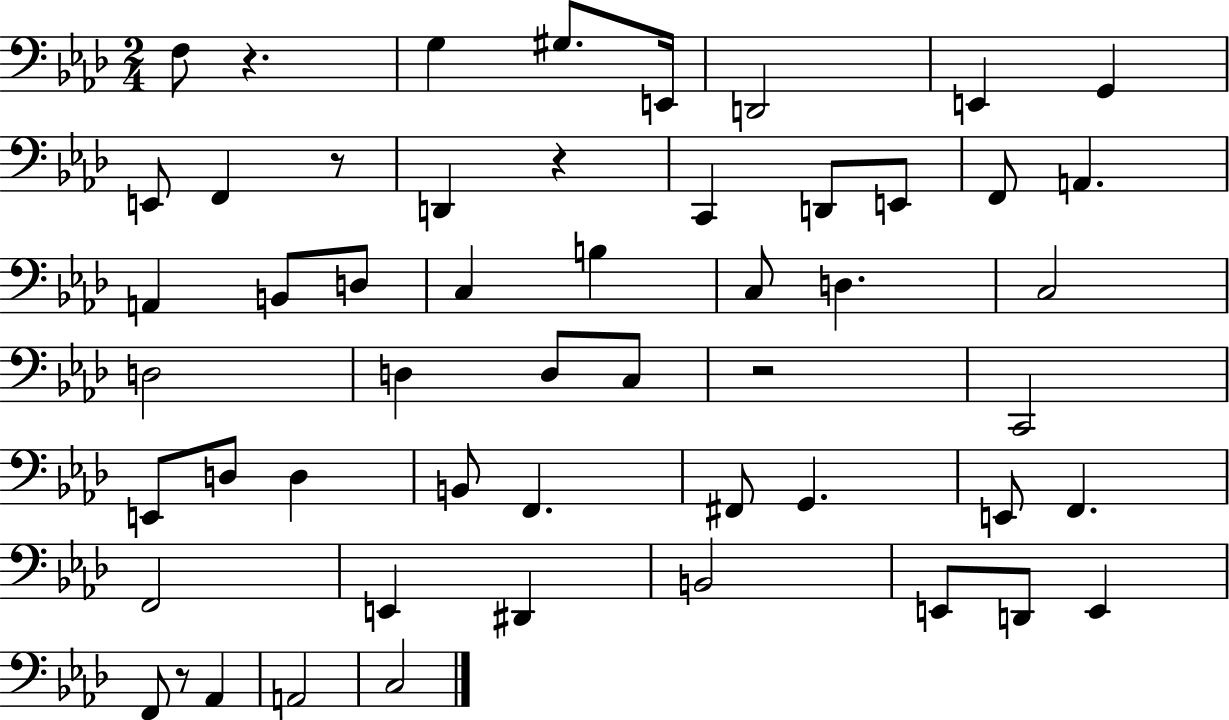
F3/e R/q. G3/q G#3/e. E2/s D2/h E2/q G2/q E2/e F2/q R/e D2/q R/q C2/q D2/e E2/e F2/e A2/q. A2/q B2/e D3/e C3/q B3/q C3/e D3/q. C3/h D3/h D3/q D3/e C3/e R/h C2/h E2/e D3/e D3/q B2/e F2/q. F#2/e G2/q. E2/e F2/q. F2/h E2/q D#2/q B2/h E2/e D2/e E2/q F2/e R/e Ab2/q A2/h C3/h